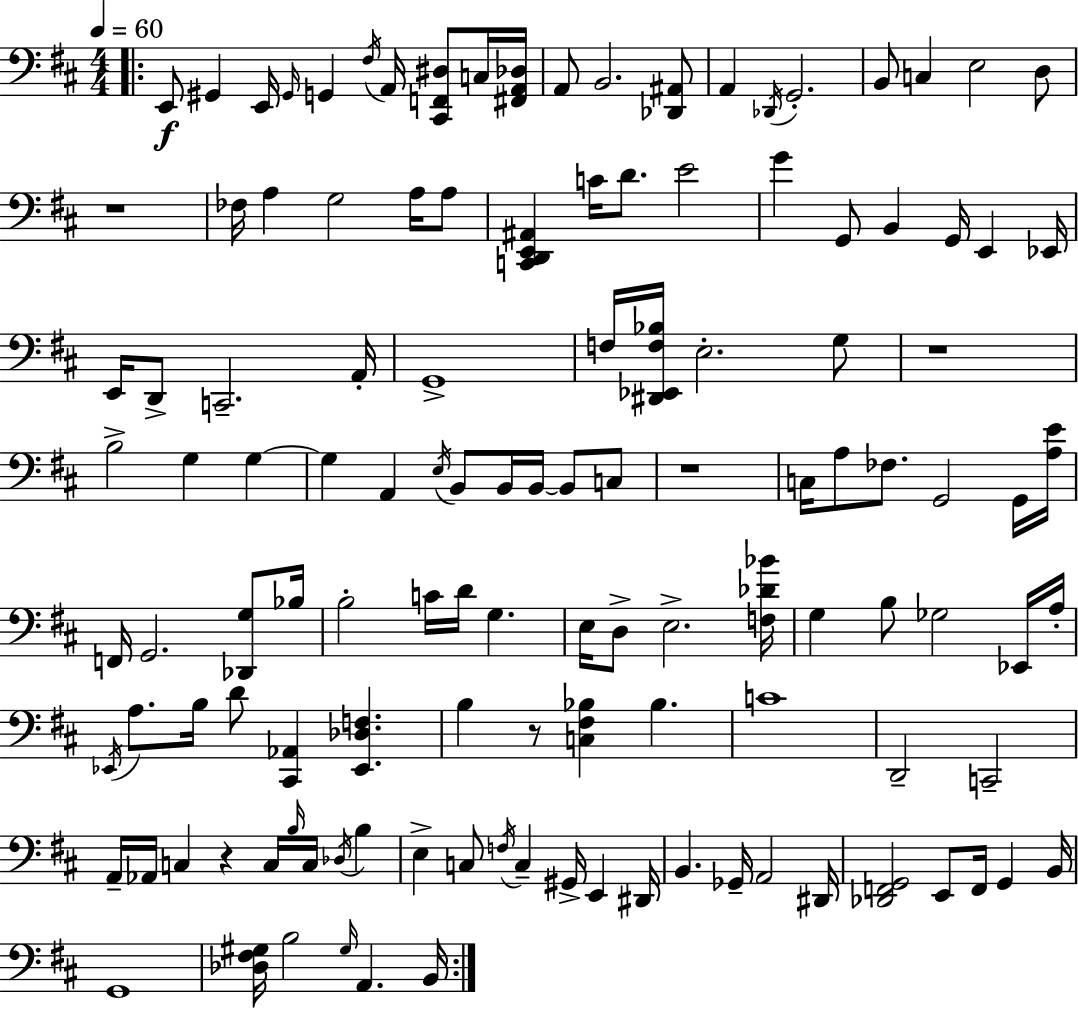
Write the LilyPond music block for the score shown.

{
  \clef bass
  \numericTimeSignature
  \time 4/4
  \key d \major
  \tempo 4 = 60
  \repeat volta 2 { \bar ".|:" e,8\f gis,4 e,16 \grace { gis,16 } g,4 \acciaccatura { fis16 } a,16 <cis, f, dis>8 c16 <fis, a, des>16 | a,8 b,2. <des, ais,>8 | a,4 \acciaccatura { des,16 } g,2.-. | b,8 c4 e2 d8 | \break r1 | fes16 a4 g2 a16 a8 | <c, d, e, ais,>4 c'16 d'8. e'2 | g'4 g,8 b,4 g,16 e,4 ees,16 | \break e,16 d,8-> c,2.-- a,16-. | g,1-> | f16 <dis, ees, f bes>16 e2.-. g8 | r1 | \break b2-> g4 g4~ | g4 a,4 \acciaccatura { e16 } b,8 b,16 b,16~ b,8 c8 | r1 | c16 a8 fes8. g,2 g,16 <a e'>16 | \break f,16 g,2. <des, g>8 bes16 | b2-. c'16 d'16 g4. | e16 d8-> e2.-> <f des' bes'>16 | g4 b8 ges2 ees,16 a16-. | \break \acciaccatura { ees,16 } a8. b16 d'8 <cis, aes,>4 <ees, des f>4. | b4 r8 <c fis bes>4 bes4. | c'1 | d,2-- c,2-- | \break a,16-- aes,16 c4 r4 c16 \grace { b16 } c16 \acciaccatura { des16 } b4 | e4-> c8 \acciaccatura { f16 } c4-- gis,16-> e,4 dis,16 | b,4. ges,16-- a,2 dis,16 | <des, f, g,>2 e,8 f,16 g,4 b,16 | \break g,1 | <des fis gis>16 b2 \grace { gis16 } a,4. b,16 | }
}